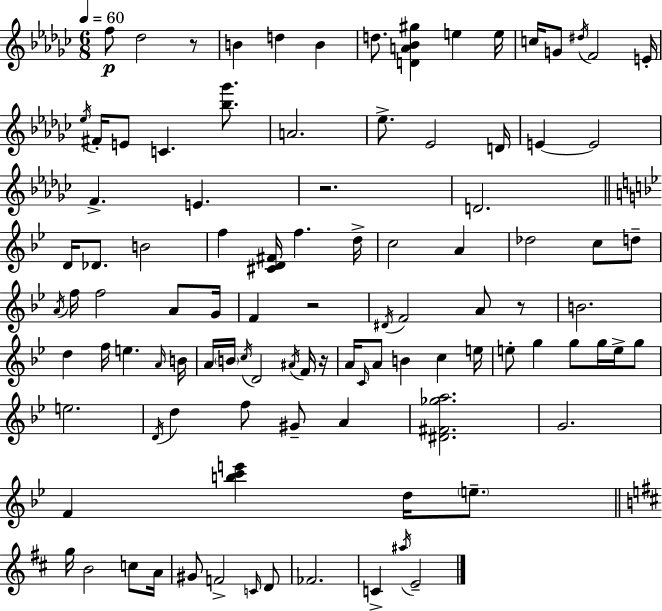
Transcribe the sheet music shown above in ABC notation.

X:1
T:
M:6/8
L:1/8
Q:1/4=60
K:Ebm
!p!f d4 z | =B2 =d2 =B2 | =d3/2 [=D=AB^g]2 =e2 =e/2 | =c/2 =G {/^d/2} F4 .=E/2 |
{/e/2} .^F/2 =E =C3 [bg']3/2 | =A6 | !accent!e3/2 E4 =D/2 | =E2- =E4 |
!accent!F3 =E3 | z6 | =D6 ||
K:Gm
D/2 _D3/2 =B4 | f2 [^CD^F]/2 =f3 !accent!d/2 | c4 A2 | _d4 c !tenuto!=d |
{/A/2} f/2 f4 A G/2 | F2 z4 | {/^D/2} F4 A z | =B6 |
d2 f/2 =e3 {A/2} =B/2 | A/2 =B/2 {/c/2} D4 {/^A/2} F/2 z/2 | A/2 {C/2} A =B2 c2 =e/2 | .=e g2 g g/2 !accent!=e/2 g |
=e6 | {/D/2} d2 f !tenuto!^G A2 | [^D^F_ga]6 | G6 |
F2 [=bc'=e']2 d/2 !tenuto!=e3/2 ||
K:D
g/2 B4 =c A/2 | ^G !accent!=F4 {=C/2} D | _F6 | !accent!=C2 {/^a/2} !tenuto!E4 |]